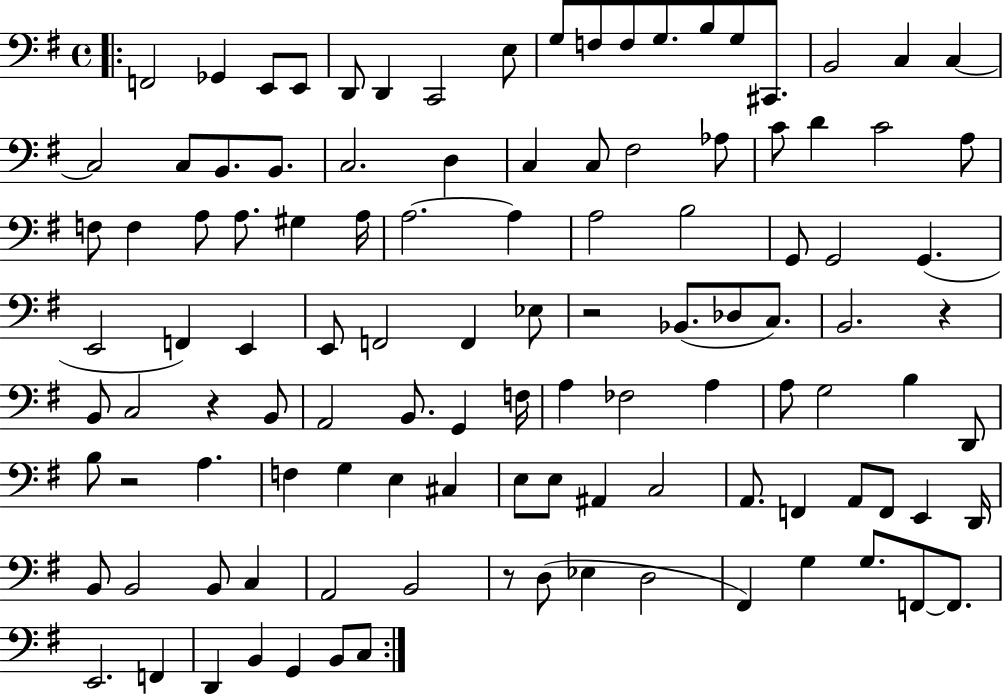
F2/h Gb2/q E2/e E2/e D2/e D2/q C2/h E3/e G3/e F3/e F3/e G3/e. B3/e G3/e C#2/e. B2/h C3/q C3/q C3/h C3/e B2/e. B2/e. C3/h. D3/q C3/q C3/e F#3/h Ab3/e C4/e D4/q C4/h A3/e F3/e F3/q A3/e A3/e. G#3/q A3/s A3/h. A3/q A3/h B3/h G2/e G2/h G2/q. E2/h F2/q E2/q E2/e F2/h F2/q Eb3/e R/h Bb2/e. Db3/e C3/e. B2/h. R/q B2/e C3/h R/q B2/e A2/h B2/e. G2/q F3/s A3/q Fb3/h A3/q A3/e G3/h B3/q D2/e B3/e R/h A3/q. F3/q G3/q E3/q C#3/q E3/e E3/e A#2/q C3/h A2/e. F2/q A2/e F2/e E2/q D2/s B2/e B2/h B2/e C3/q A2/h B2/h R/e D3/e Eb3/q D3/h F#2/q G3/q G3/e. F2/e F2/e. E2/h. F2/q D2/q B2/q G2/q B2/e C3/e